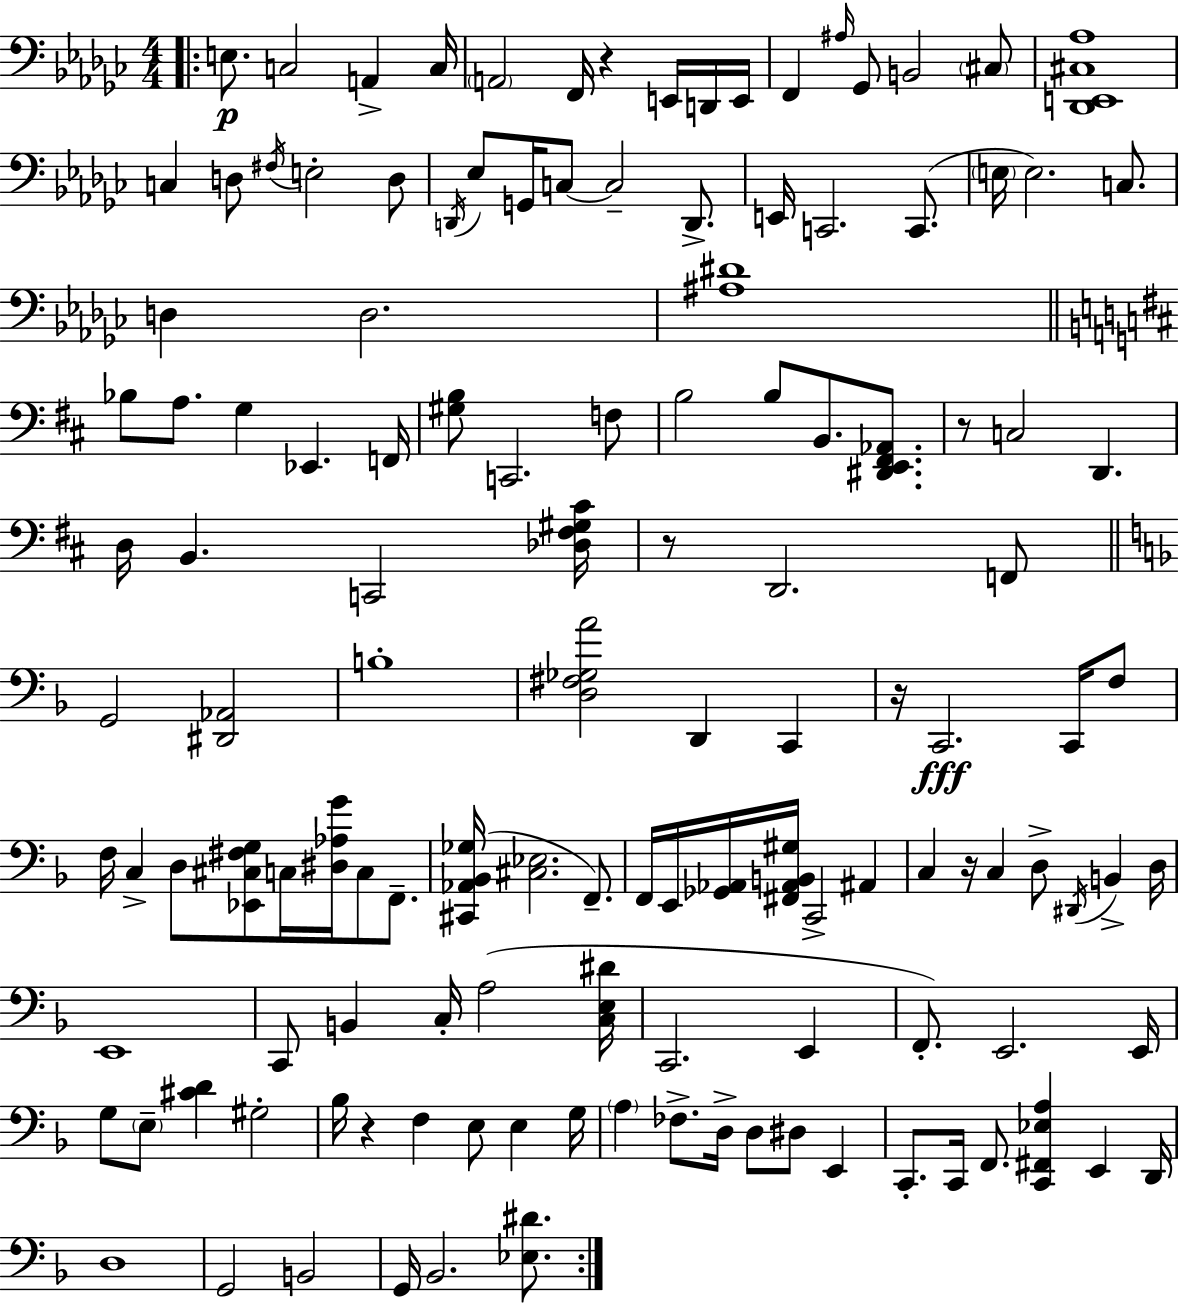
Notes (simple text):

E3/e. C3/h A2/q C3/s A2/h F2/s R/q E2/s D2/s E2/s F2/q {A#3/s} Gb2/e B2/h C#3/e [Db2,E2,C#3,Ab3]/w C3/q D3/e {F#3/s} E3/h D3/e {D2/s} Eb3/e G2/s C3/e C3/h D2/e. E2/s C2/h. C2/e. E3/s E3/h. C3/e. D3/q D3/h. [A#3,D#4]/w Bb3/e A3/e. G3/q Eb2/q. F2/s [G#3,B3]/e C2/h. F3/e B3/h B3/e B2/e. [D#2,E2,F#2,Ab2]/e. R/e C3/h D2/q. D3/s B2/q. C2/h [Db3,F#3,G#3,C#4]/s R/e D2/h. F2/e G2/h [D#2,Ab2]/h B3/w [D3,F#3,Gb3,A4]/h D2/q C2/q R/s C2/h. C2/s F3/e F3/s C3/q D3/e [Eb2,C#3,F#3,G3]/e C3/s [D#3,Ab3,G4]/s C3/e F2/e. [C#2,Ab2,Bb2,Gb3]/s [C#3,Eb3]/h. F2/e. F2/s E2/s [Gb2,Ab2]/s [F#2,Ab2,B2,G#3]/s C2/h A#2/q C3/q R/s C3/q D3/e {D#2/s} B2/q D3/s E2/w C2/e B2/q C3/s A3/h [C3,E3,D#4]/s C2/h. E2/q F2/e. E2/h. E2/s G3/e E3/e [C#4,D4]/q G#3/h Bb3/s R/q F3/q E3/e E3/q G3/s A3/q Fb3/e. D3/s D3/e D#3/e E2/q C2/e. C2/s F2/e. [C2,F#2,Eb3,A3]/q E2/q D2/s D3/w G2/h B2/h G2/s Bb2/h. [Eb3,D#4]/e.